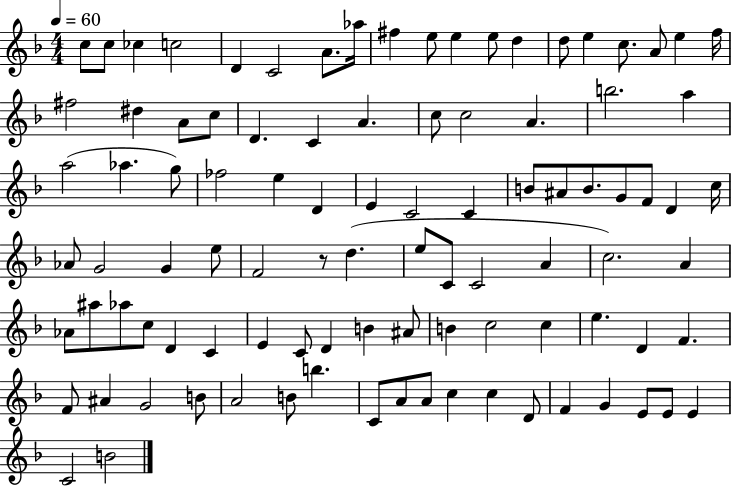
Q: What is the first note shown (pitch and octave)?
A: C5